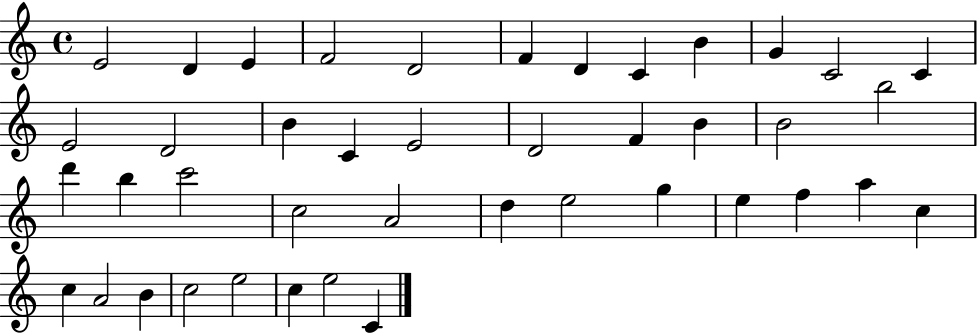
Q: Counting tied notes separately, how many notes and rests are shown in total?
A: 42